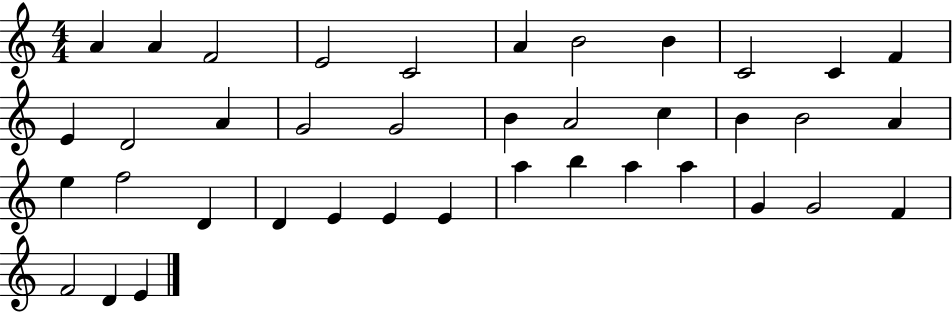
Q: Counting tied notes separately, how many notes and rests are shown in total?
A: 39